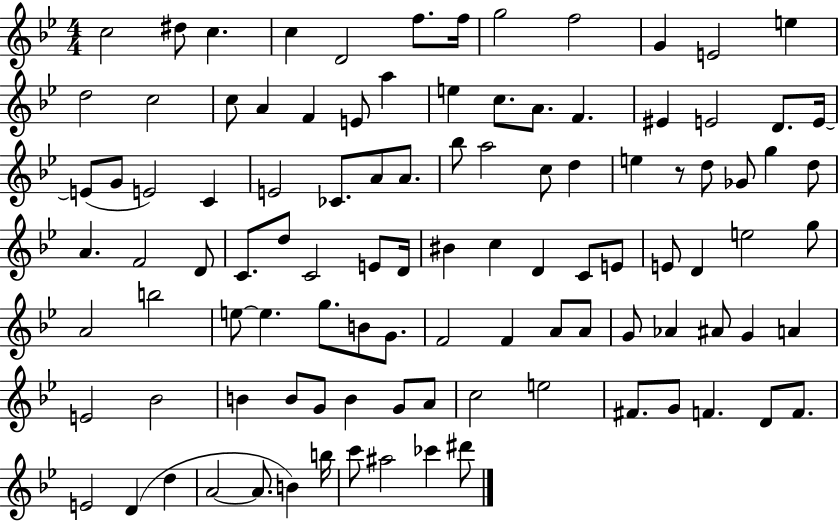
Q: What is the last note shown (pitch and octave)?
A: D#6